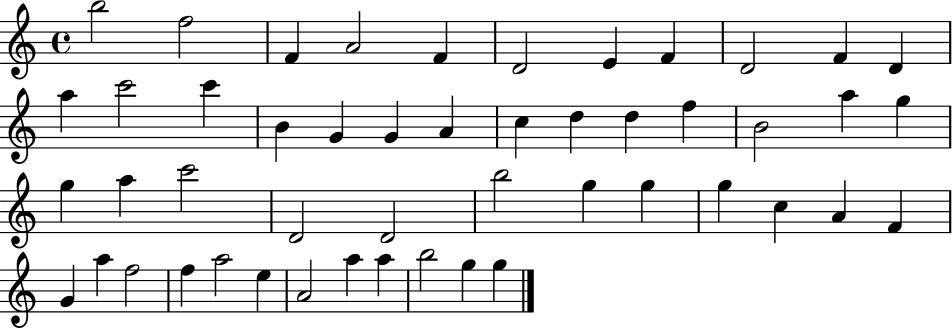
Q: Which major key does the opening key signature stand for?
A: C major